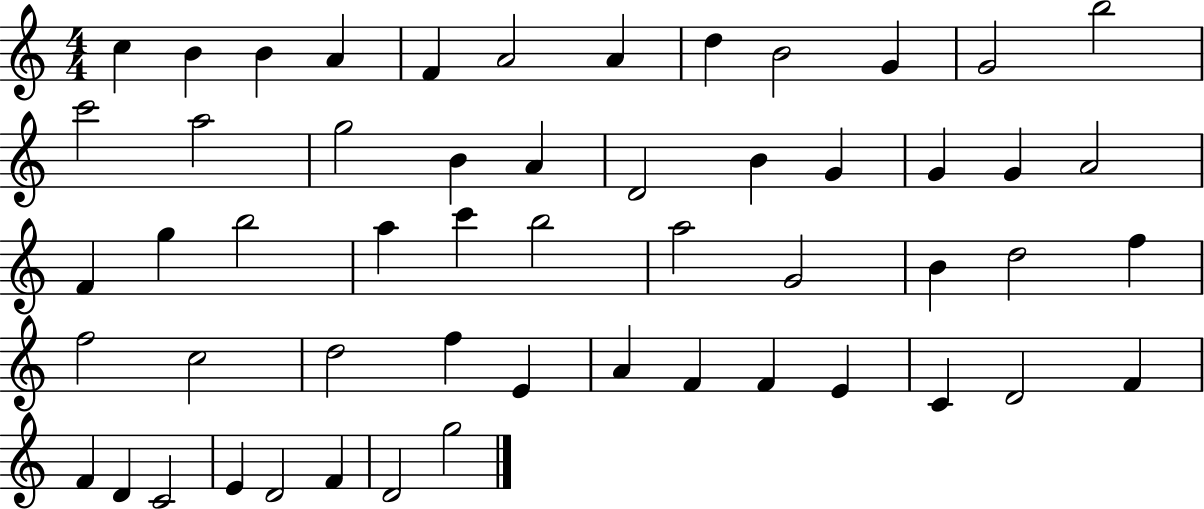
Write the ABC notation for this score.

X:1
T:
M:4/4
L:1/8
K:C
c2 B2 B2 A2 | F2 A4 A2 | d2 B4 G2 | G4 b4 |
c'4 a4 | g4 B2 A2 | D4 B2 G2 | G2 G2 A4 |
F2 g2 b4 | a2 c'2 b4 | a4 G4 | B2 d4 f2 |
f4 c4 | d4 f2 E2 | A2 F2 F2 E2 | C2 D4 F2 |
F2 D2 C4 | E2 D4 F2 | D4 g4 |]